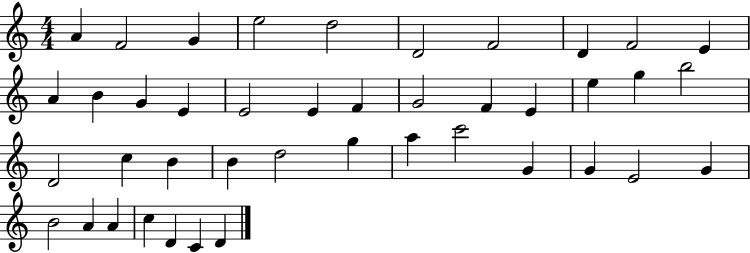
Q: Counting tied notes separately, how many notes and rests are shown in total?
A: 42